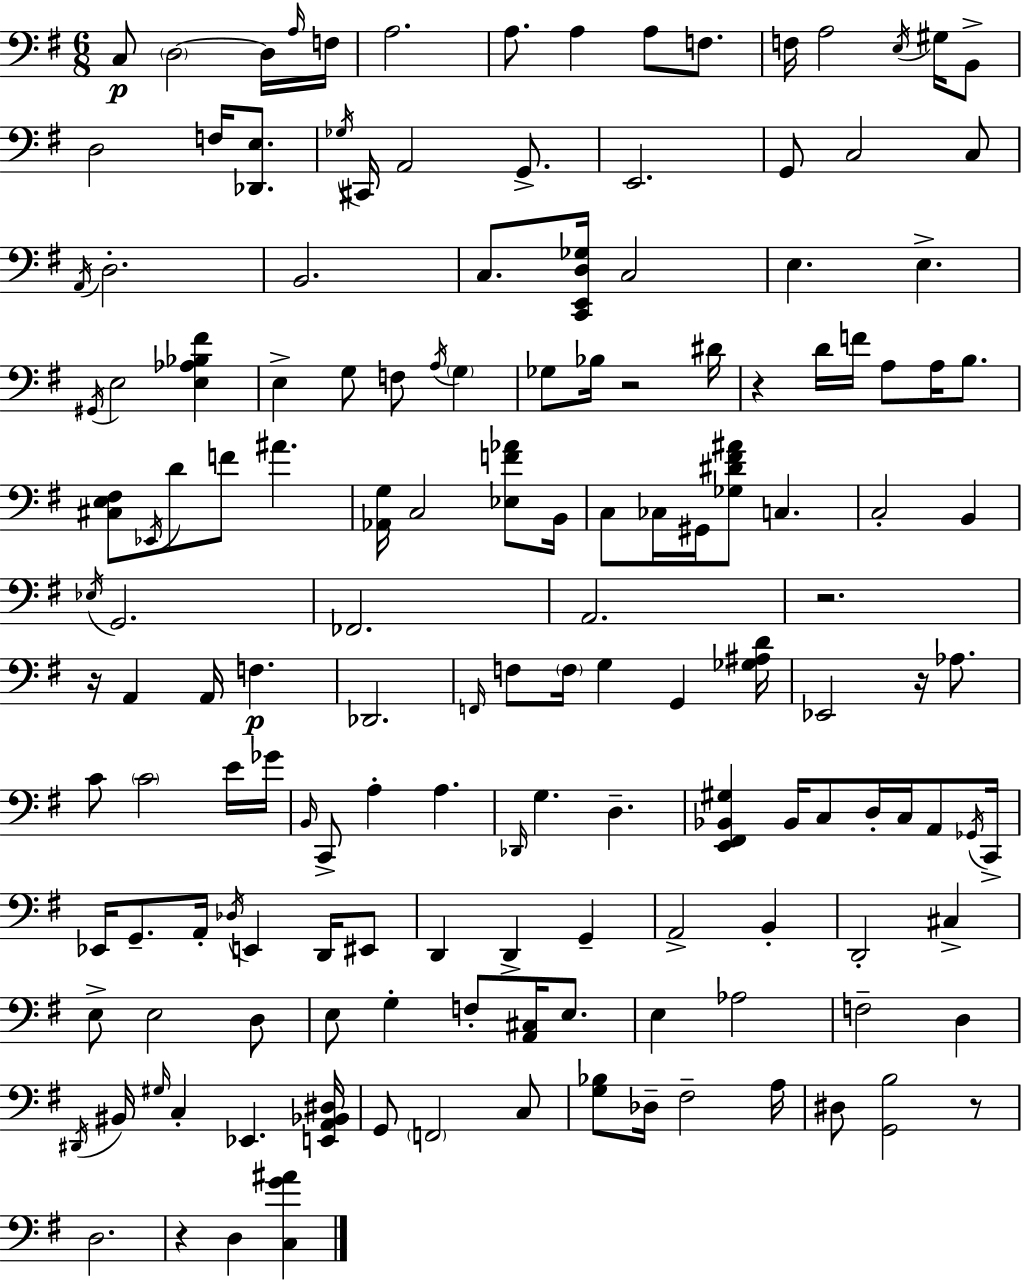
{
  \clef bass
  \numericTimeSignature
  \time 6/8
  \key g \major
  c8\p \parenthesize d2~ d16 \grace { a16 } f16 | a2. | a8. a4 a8 f8. | f16 a2 \acciaccatura { e16 } gis16 b,8-> | \break d2 f16 <des, e>8. | \acciaccatura { ges16 } cis,16 a,2 g,8.-> | e,2. | g,8 c2 c8 | \break \acciaccatura { a,16 } d2.-. | b,2. | c8. <c, e, d ges>16 c2 | e4. e4.-> | \break \acciaccatura { gis,16 } e2 <e aes bes fis'>4 | e4-> g8 f8 \acciaccatura { a16 } \parenthesize g4 | ges8 bes16 r2 dis'16 | r4 d'16 f'16 a8 a16 b8. | \break <cis e fis>8 \acciaccatura { ees,16 } d'8 f'8 ais'4. | <aes, g>16 c2 <ees f' aes'>8 b,16 | c8 ces16 gis,16 <ges dis' fis' ais'>8 c4. | c2-. b,4 | \break \acciaccatura { ees16 } g,2. | fes,2. | a,2. | r2. | \break r16 a,4 a,16 f4.\p | des,2. | \grace { f,16 } f8 \parenthesize f16 g4 g,4 <ges ais d'>16 | ees,2 r16 aes8. | \break c'8 \parenthesize c'2 e'16 ges'16 | \grace { b,16 } c,8-> a4-. a4. | \grace { des,16 } g4. d4.-- | <e, fis, bes, gis>4 bes,16 c8 d16-. c16 a,8 \acciaccatura { ges,16 } c,16-> | \break ees,16 g,8.-- a,16-. \acciaccatura { des16 } e,4 d,16 eis,8 | d,4 d,4-> g,4-- | a,2-> b,4-. | d,2-. cis4-> | \break e8-> e2 d8 | e8 g4-. f8-. <a, cis>16 e8. | e4 aes2 | f2-- d4 | \break \acciaccatura { dis,16 } bis,16 \grace { gis16 } c4-. ees,4. <e, a, bes, dis>16 | g,8 \parenthesize f,2 c8 | <g bes>8 des16-- fis2-- a16 | dis8 <g, b>2 r8 | \break d2. | r4 d4 <c g' ais'>4 | \bar "|."
}